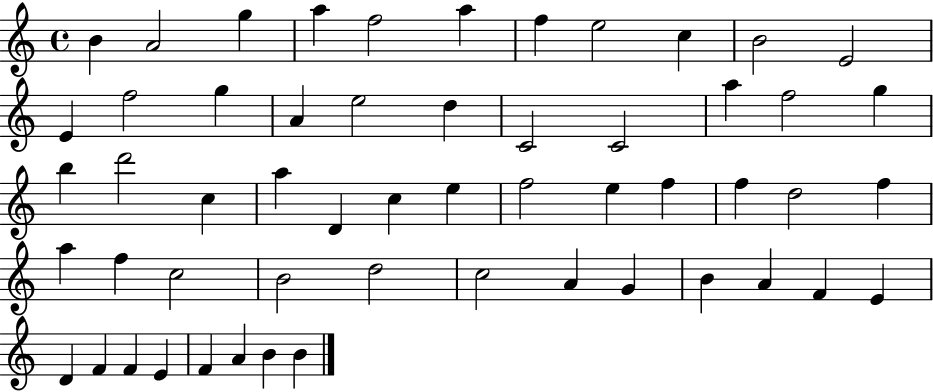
{
  \clef treble
  \time 4/4
  \defaultTimeSignature
  \key c \major
  b'4 a'2 g''4 | a''4 f''2 a''4 | f''4 e''2 c''4 | b'2 e'2 | \break e'4 f''2 g''4 | a'4 e''2 d''4 | c'2 c'2 | a''4 f''2 g''4 | \break b''4 d'''2 c''4 | a''4 d'4 c''4 e''4 | f''2 e''4 f''4 | f''4 d''2 f''4 | \break a''4 f''4 c''2 | b'2 d''2 | c''2 a'4 g'4 | b'4 a'4 f'4 e'4 | \break d'4 f'4 f'4 e'4 | f'4 a'4 b'4 b'4 | \bar "|."
}